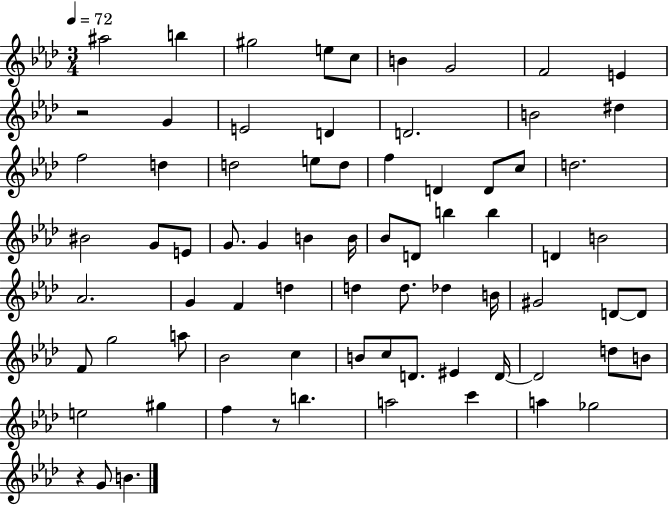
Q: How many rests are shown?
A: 3